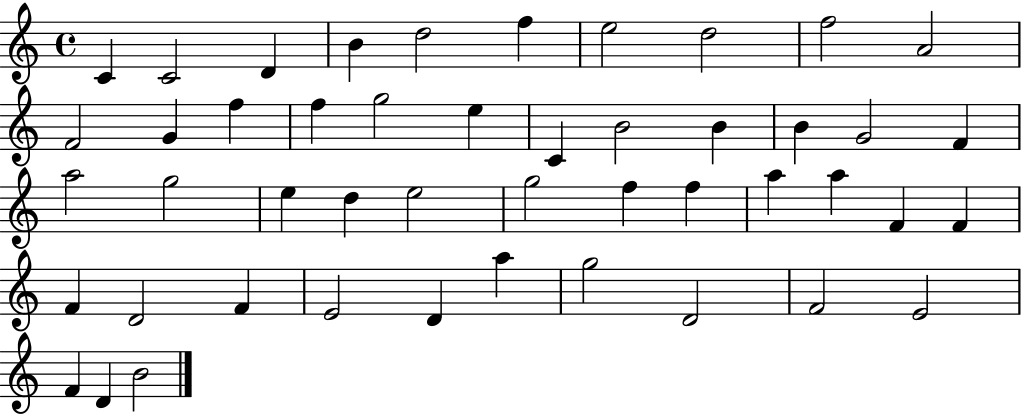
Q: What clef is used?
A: treble